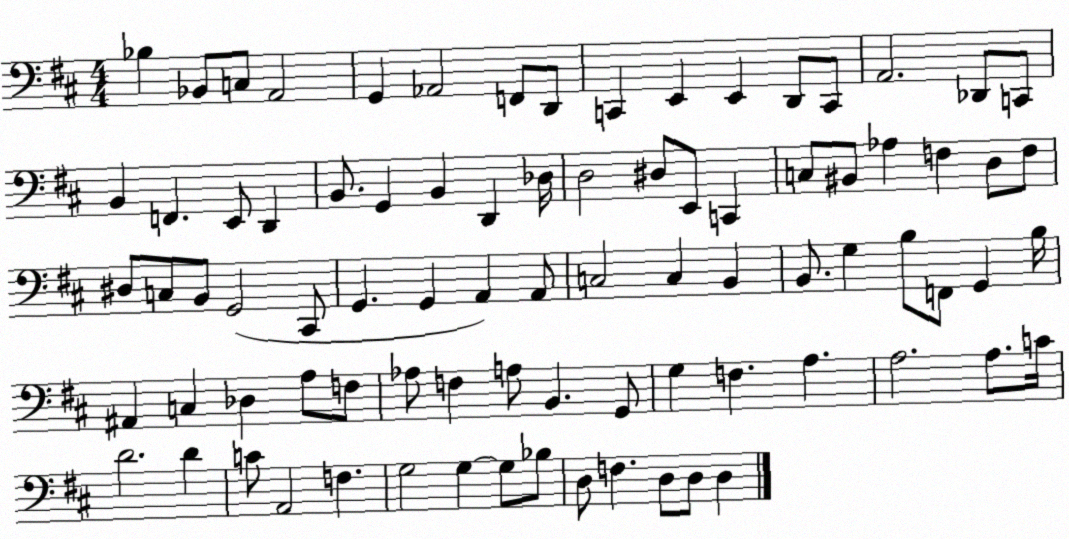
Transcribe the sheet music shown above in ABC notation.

X:1
T:
M:4/4
L:1/8
K:D clef=bass
_B,2 _B,, =C, A,,4 | G,,2 _A,,4 =F,, D,, | =C,,2 E,,2 E,,2 D,, =C,, | A,,6 _D,, =C,, |
B,,2 =F,,3 E,, D,,2 | B,,3/2 G,,2 B,,2 D,,2 _D,/2 | D,4 ^D, E,, =C,,2 | =C, ^B,, _A,2 =F,2 D, =F, |
^D, =C, B,, (G,,4 ^C,, | G,,3 G,,2 A,,2) A,, | =C,4 =C,2 B,,2 | B,,3/2 G,2 B, =F,, G,,2 B,/2 |
^A,,2 =C,2 _D,2 =A, =F, | _A, =F,2 =A, B,,3 G,, | G,2 =F,3 A,3 | A,6 A,3/2 =C/2 |
D6 D2 | =C A,,4 =F,3 | G,4 G,2- G, _B, | D, =F,3 D, D, D,2 |]